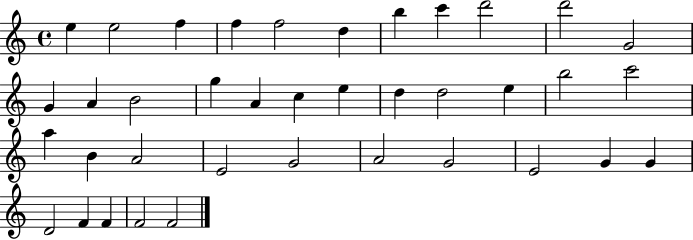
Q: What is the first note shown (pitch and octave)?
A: E5